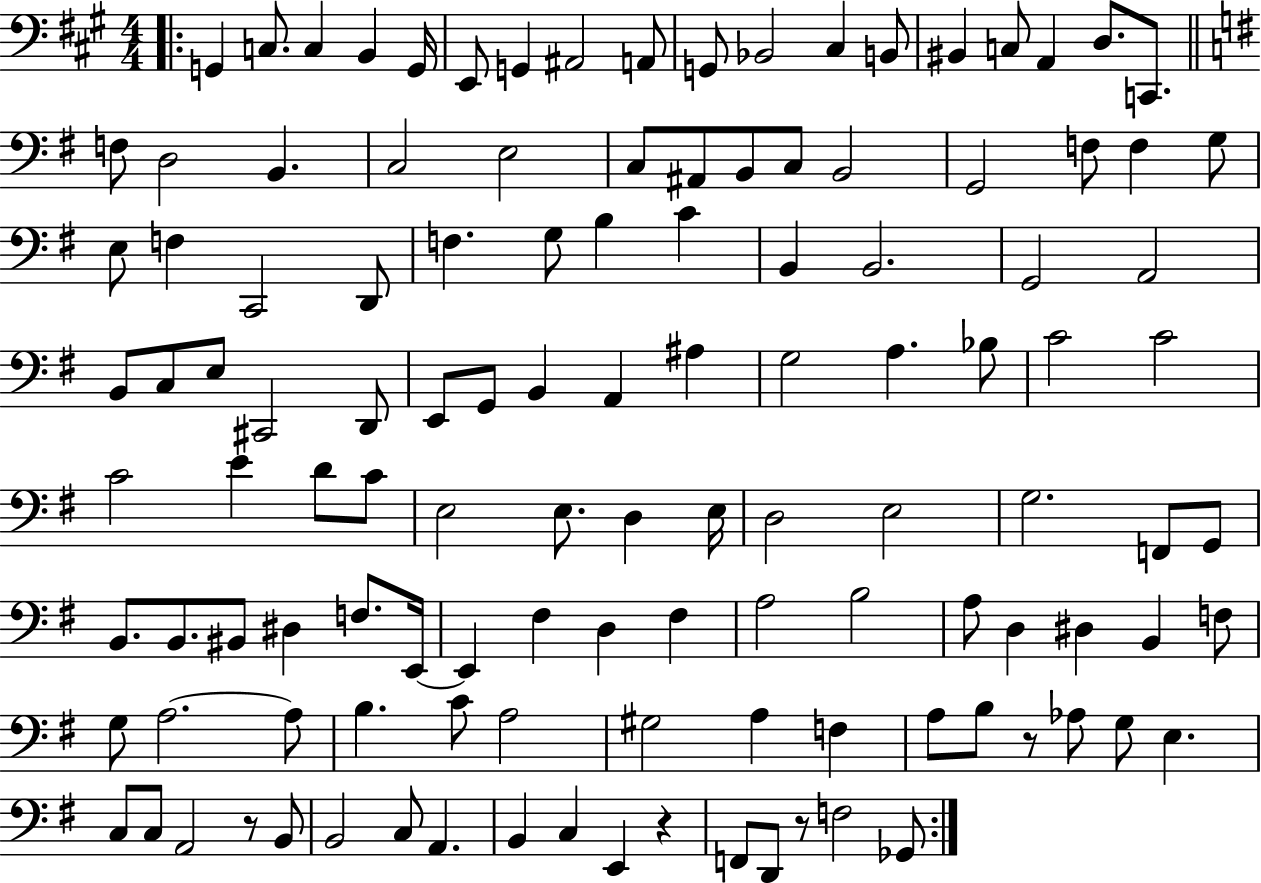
X:1
T:
M:4/4
L:1/8
K:A clef=bass
|: =G,,2 =C,3/2 =C,2 B,,2 =G,,/2 | E,, =G,,2 ^A,,4 =A,, | =G,, _B,,4 C,2 =B,, | ^B,,2 =C, A,,2 D,3/2 =C,,3/2 ||
K:Em clef=bass
=F, D,4 B,,3 | C,4 E,4 | C, ^A,, B,, C, B,,4 | G,,4 =F, =F,2 G, |
E, =F,2 C,,4 D,, | =F,3 G, B,2 C2 | B,,2 B,,6 | G,,4 A,,4 |
B,, C, E, ^C,,4 D,, | E,, G,, B,,2 A,,2 ^A,2 | G,4 A,3 _B, | C4 C4 |
C4 E2 D C | E,4 E,3/2 D,2 E,/2 | D,4 E,4 | G,6 =F,, G,, |
B,,3/2 B,,3/2 ^B,, ^D,2 =F,3/2 E,,/2- | E,,2 F,2 D,2 F,2 | A,4 B,4 | A, D,2 ^D,2 B,,2 =F, |
G, A,6- A, | B,3 C A,4 | ^G,4 A,2 =F,2 | A, B, z _A, G, E,3 |
C, C, A,,4 z B,, | B,,4 C, A,,3 | B,,2 C,2 E,,2 z2 | =F,, D,, z =F,4 _G,, :|